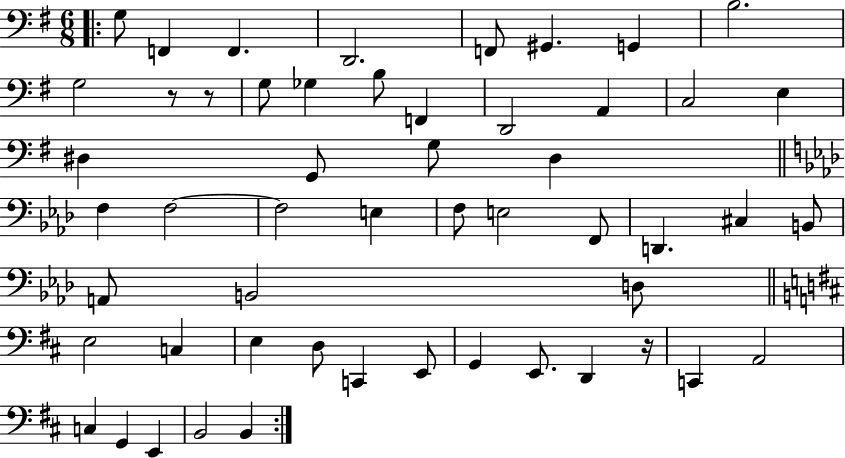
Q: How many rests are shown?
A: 3